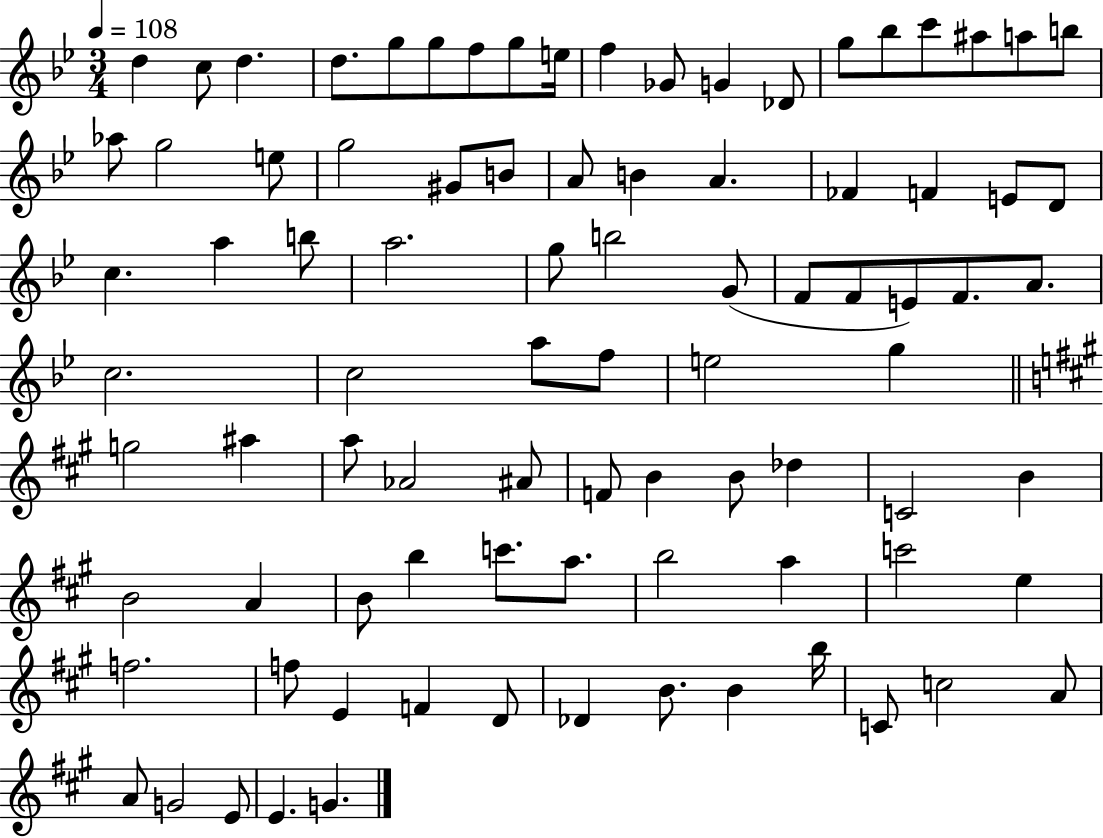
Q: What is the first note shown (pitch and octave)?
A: D5